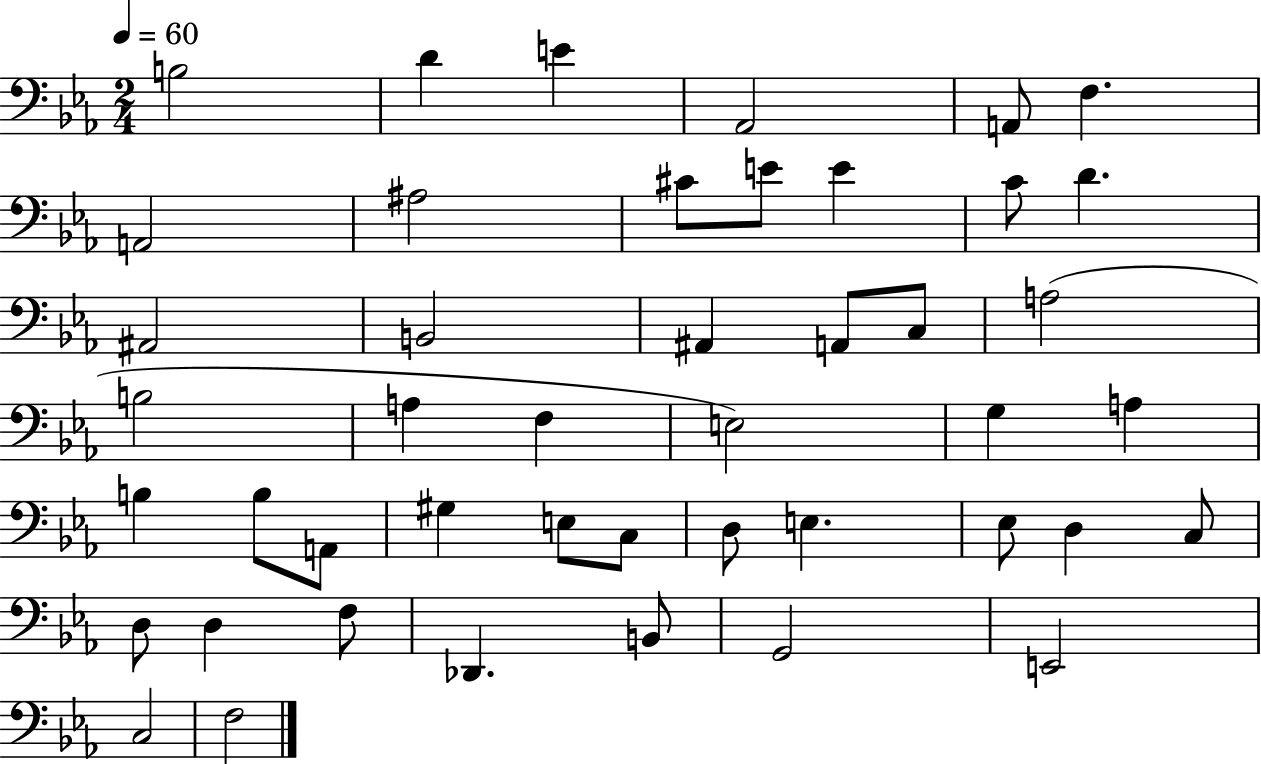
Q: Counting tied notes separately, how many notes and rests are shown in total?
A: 45